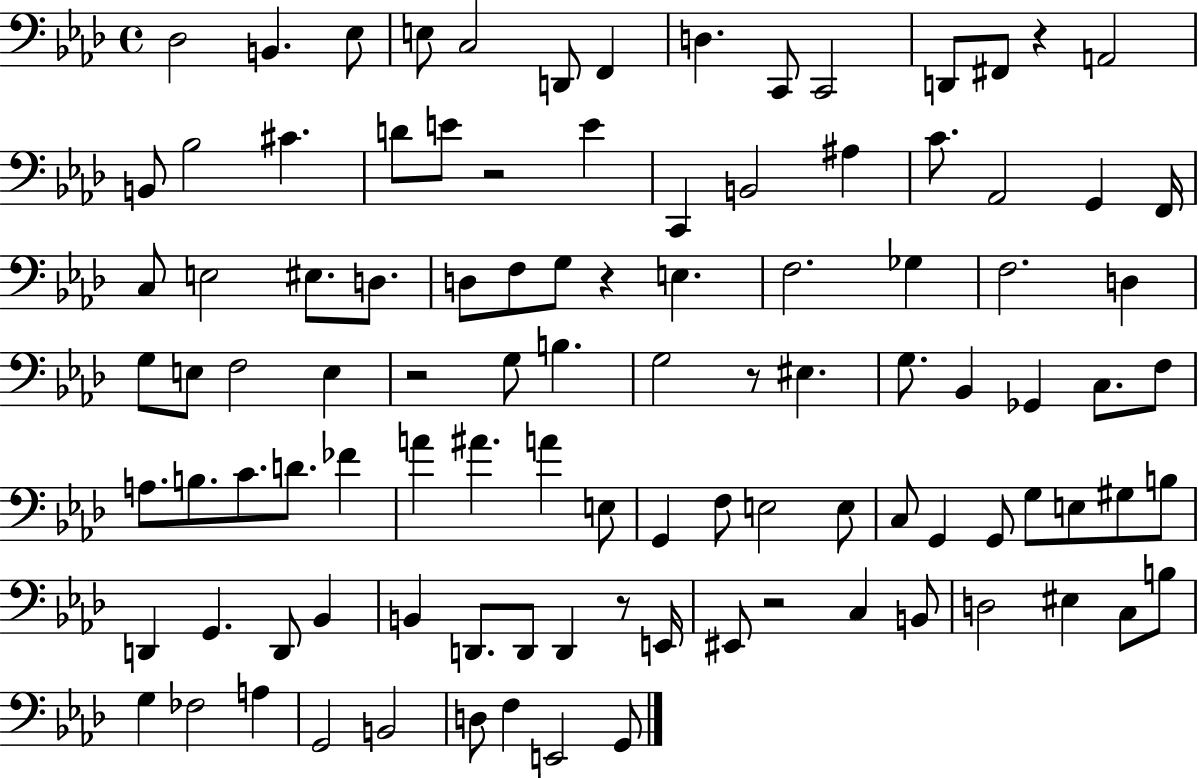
X:1
T:
M:C
L:1/8
K:Ab clef=bass
D,4 =B,,3 E, | =E, C,4 =D,, F,,2 | =D,3 C,, C,,4 | =D,, ^F,, z2 =A,,4 |
=B,, _B,4 ^C3 | =D =E z4 =E2 | C,,2 =B,,4 ^A,2 | C3/2 A,,4 G,,2 F,,/2 |
C, =E,4 ^E,3/2 =D,3/2 | =D, F, G, z2 =E,3 | F,6 _G,2 | F,6 =D,2 |
G, =E, F,4 =E,2 | z4 G, =B,3 | G,4 z ^E,3 | G,3/2 B,,2 _G,,2 C,3/2 F, |
=A,3/2 =B,3/2 C3/2 =D3/2 _F2 | =A2 ^A3 =A2 =E, | G,,2 F, =E,4 =E, | C, G,,2 G,, G, =E, ^G, =B, |
=D,,2 G,,3 =D,, B,,2 | =B,,2 =D,,3/2 =D,, =D,,2 z =E,,/2 | ^E,, z4 C,2 =B,, | =D,4 ^E,2 C, =B, |
G,2 _F,4 =A,2 | G,,4 =B,,4 | =D, F,2 =E,,4 G,, |]